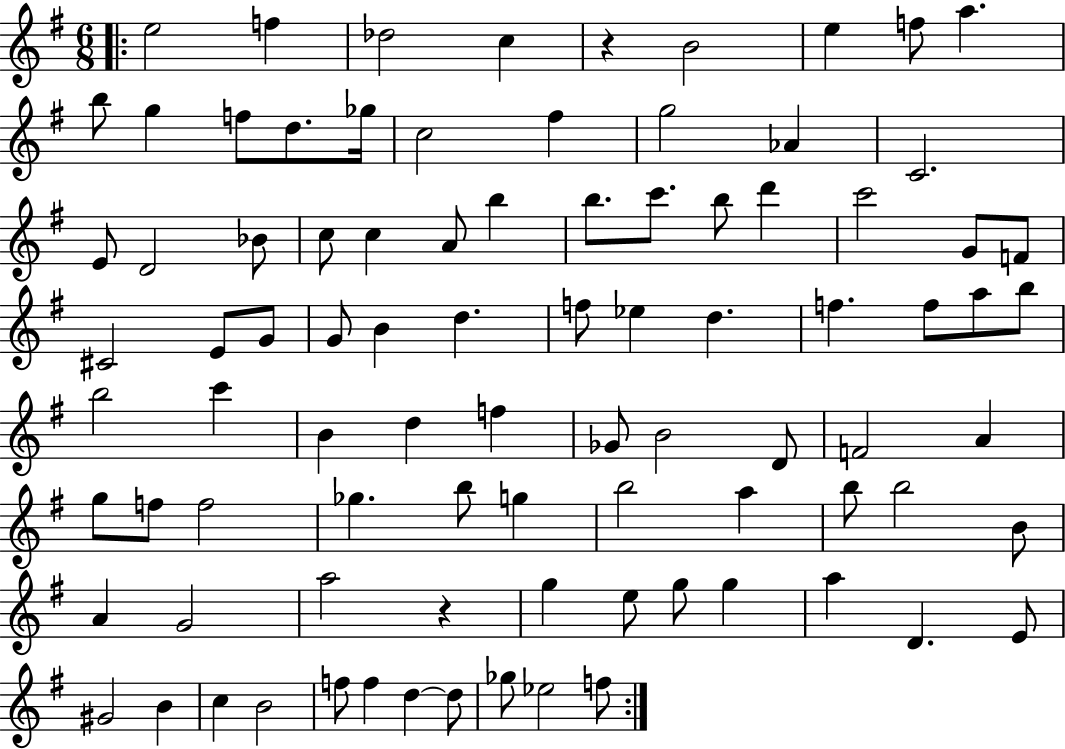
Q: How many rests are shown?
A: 2